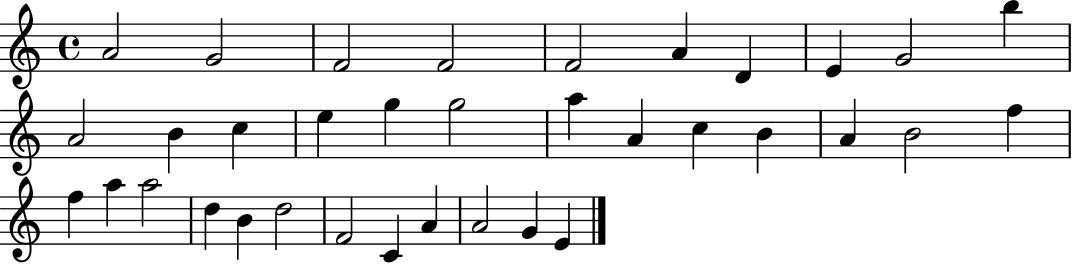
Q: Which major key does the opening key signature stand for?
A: C major